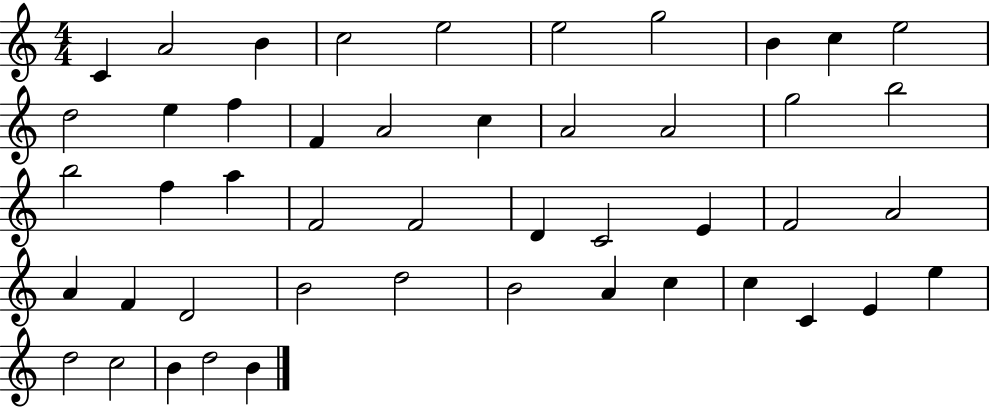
{
  \clef treble
  \numericTimeSignature
  \time 4/4
  \key c \major
  c'4 a'2 b'4 | c''2 e''2 | e''2 g''2 | b'4 c''4 e''2 | \break d''2 e''4 f''4 | f'4 a'2 c''4 | a'2 a'2 | g''2 b''2 | \break b''2 f''4 a''4 | f'2 f'2 | d'4 c'2 e'4 | f'2 a'2 | \break a'4 f'4 d'2 | b'2 d''2 | b'2 a'4 c''4 | c''4 c'4 e'4 e''4 | \break d''2 c''2 | b'4 d''2 b'4 | \bar "|."
}